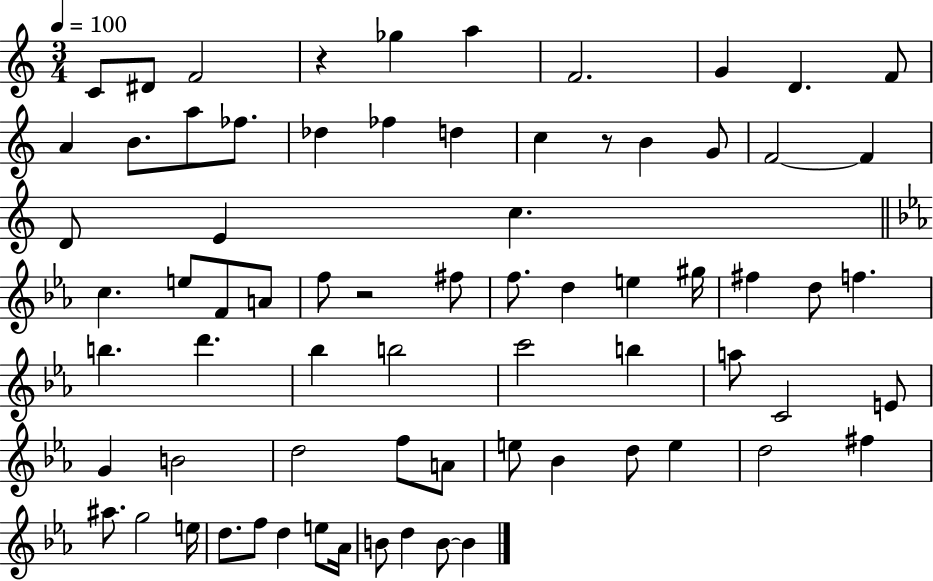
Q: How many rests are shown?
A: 3